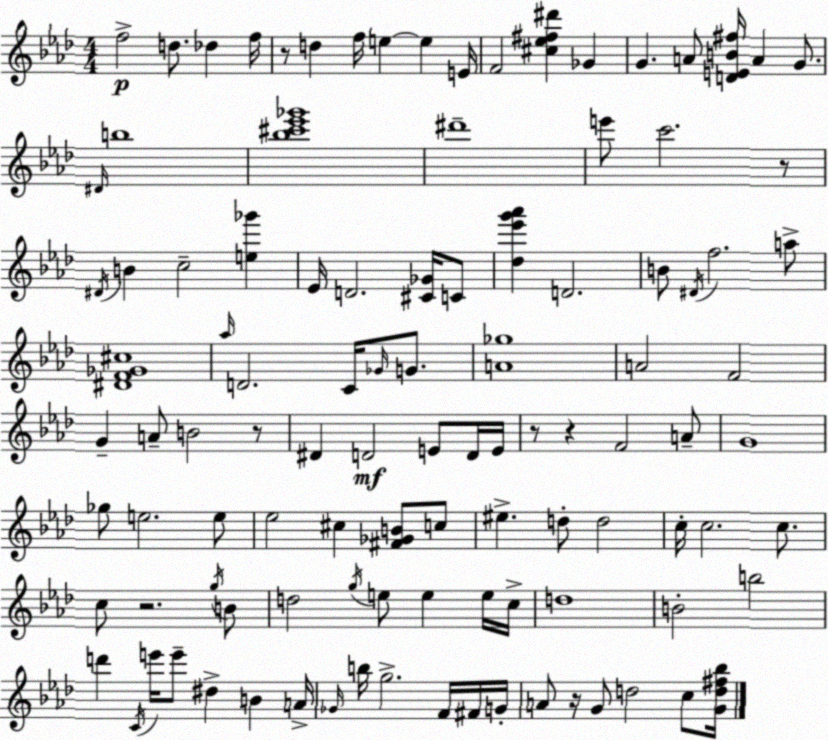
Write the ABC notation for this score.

X:1
T:
M:4/4
L:1/8
K:Fm
!p!!accent!f4 =d3/2 _d2 f/2 | z =d2 f/2 =e2- =e2 =E/2 | F4 [^ce^f^d']2 _G2 | G3 =A [=D=E=B^f]/2 =A2 G3/2 |
{^D/2} =b8 | [b^c'e'_g']8 | !tenuto!^d'8 | =e' c'6 z |
{/^D/2} =B2 !tenuto!c4 [=e_g']2 | E/2 =D6 [^C_G]/2 =C | [de'g'a']2 =D6 | =B {/^D/2} f6 !accent!=a |
[^DF_G^c]8 | {a/2} =D6 C/2 {_G/2} =G3/2 | [=A_g]8 | =A4 F4 |
!tenuto!G2 !tenuto!=A =B4 z | ^D2 !mf!=D4 =E =D/2 =E/2 | z z2 F4 !tenuto!=A | G8 |
_g =e6 =e | e4 ^c2 [^F_G=B] =c | !accent!^e3 .=d =d4 | .c/2 c6 c3/2 |
c z6 {/g/2} =B | =d4 {/g/2} =e =e2 =e/2 !accent!c/2 | =d8 | .=B4 =b4 |
=d'2 {/C/2} =e'/2 !tenuto!=e' !accent!^d2 =B2 !accent!=A/2 | {_G/2} =b/2 !accent!=g6 F/2 ^F/2 .=G/2 | =A z/2 G =d4 c [G=d^fb]/2 |]